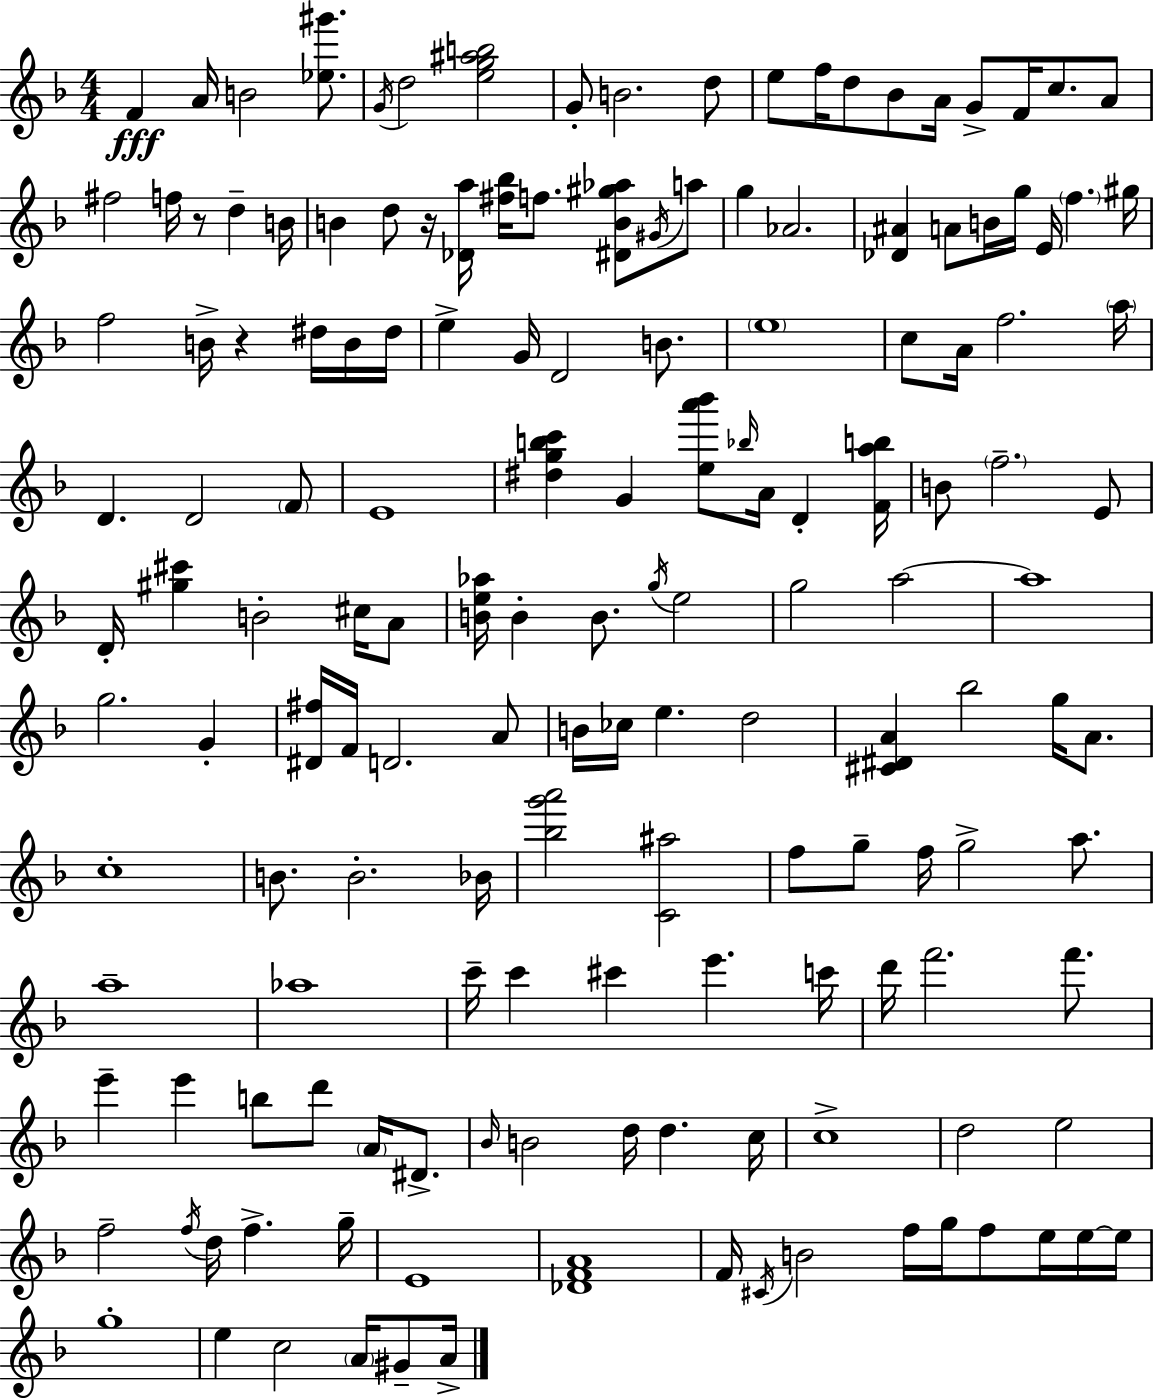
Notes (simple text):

F4/q A4/s B4/h [Eb5,G#6]/e. {G4/s} D5/h [E5,G5,A#5,B5]/h G4/e B4/h. D5/e E5/e F5/s D5/e Bb4/e A4/s G4/e F4/s C5/e. A4/e F#5/h F5/s R/e D5/q B4/s B4/q D5/e R/s [Db4,A5]/s [F#5,Bb5]/s F5/e. [D#4,B4,G#5,Ab5]/e {G#4/s} A5/e G5/q Ab4/h. [Db4,A#4]/q A4/e B4/s G5/s E4/s F5/q. G#5/s F5/h B4/s R/q D#5/s B4/s D#5/s E5/q G4/s D4/h B4/e. E5/w C5/e A4/s F5/h. A5/s D4/q. D4/h F4/e E4/w [D#5,G5,B5,C6]/q G4/q [E5,A6,Bb6]/e {Bb5/s} A4/s D4/q [F4,A5,B5]/s B4/e F5/h. E4/e D4/s [G#5,C#6]/q B4/h C#5/s A4/e [B4,E5,Ab5]/s B4/q B4/e. {G5/s} E5/h G5/h A5/h A5/w G5/h. G4/q [D#4,F#5]/s F4/s D4/h. A4/e B4/s Cb5/s E5/q. D5/h [C#4,D#4,A4]/q Bb5/h G5/s A4/e. C5/w B4/e. B4/h. Bb4/s [Bb5,G6,A6]/h [C4,A#5]/h F5/e G5/e F5/s G5/h A5/e. A5/w Ab5/w C6/s C6/q C#6/q E6/q. C6/s D6/s F6/h. F6/e. E6/q E6/q B5/e D6/e A4/s D#4/e. {Bb4/s} B4/h D5/s D5/q. C5/s C5/w D5/h E5/h F5/h {F5/s} D5/s F5/q. G5/s E4/w [Db4,F4,A4]/w F4/s {C#4/s} B4/h F5/s G5/s F5/e E5/s E5/s E5/s G5/w E5/q C5/h A4/s G#4/e A4/s